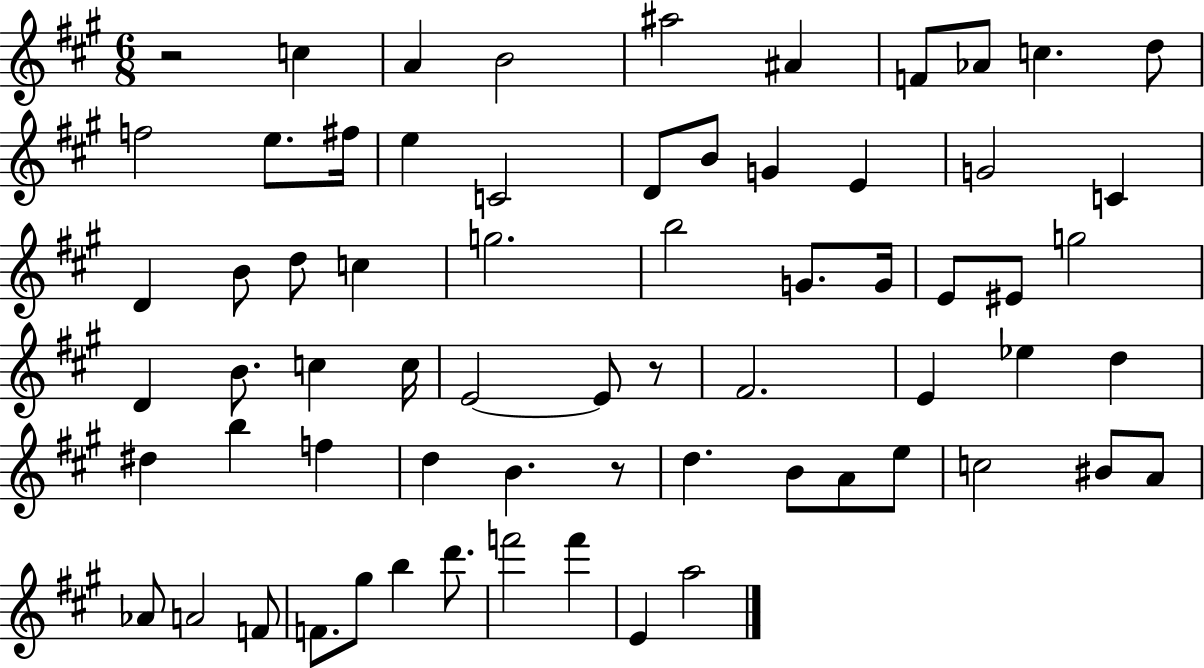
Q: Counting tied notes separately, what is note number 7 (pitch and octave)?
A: Ab4